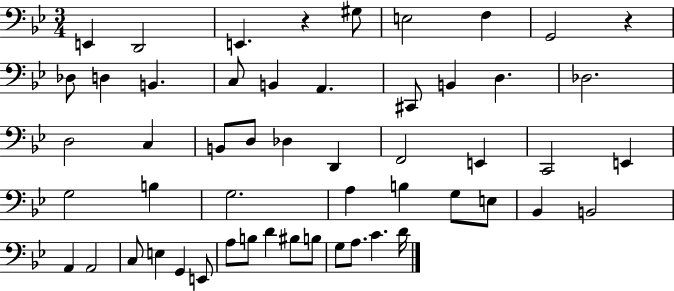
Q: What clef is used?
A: bass